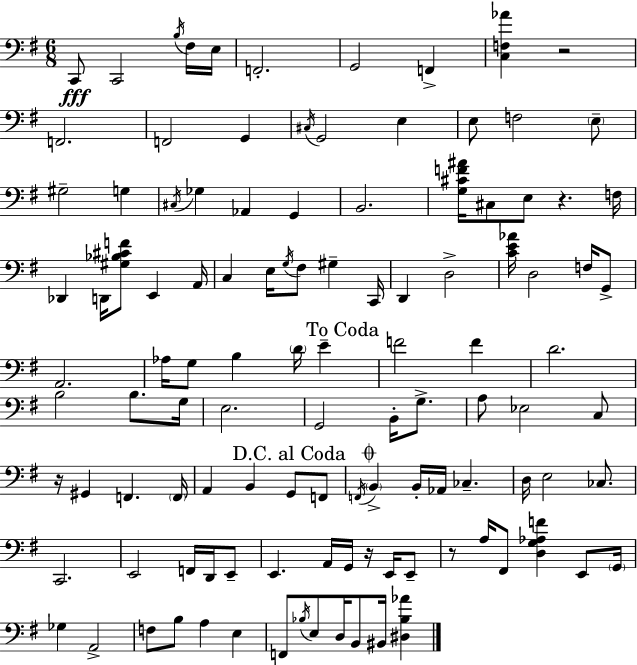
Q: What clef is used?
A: bass